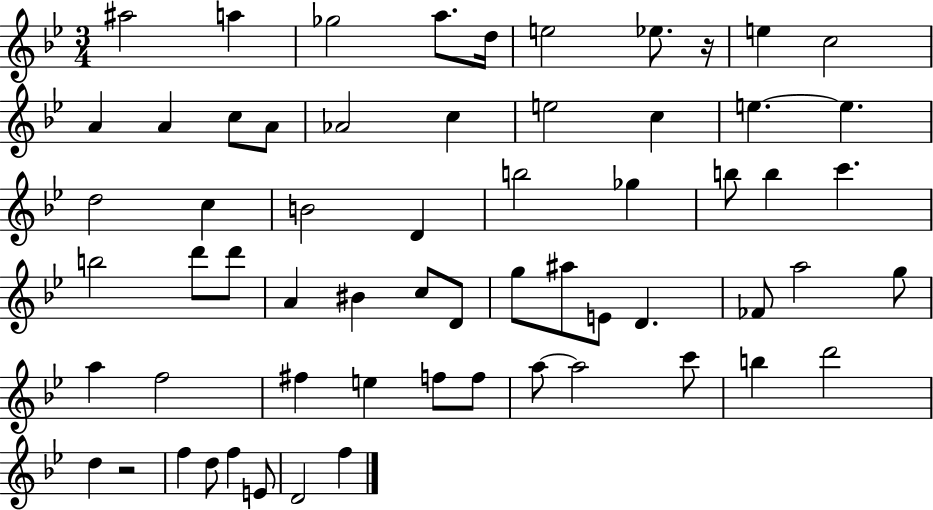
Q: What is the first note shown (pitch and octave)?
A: A#5